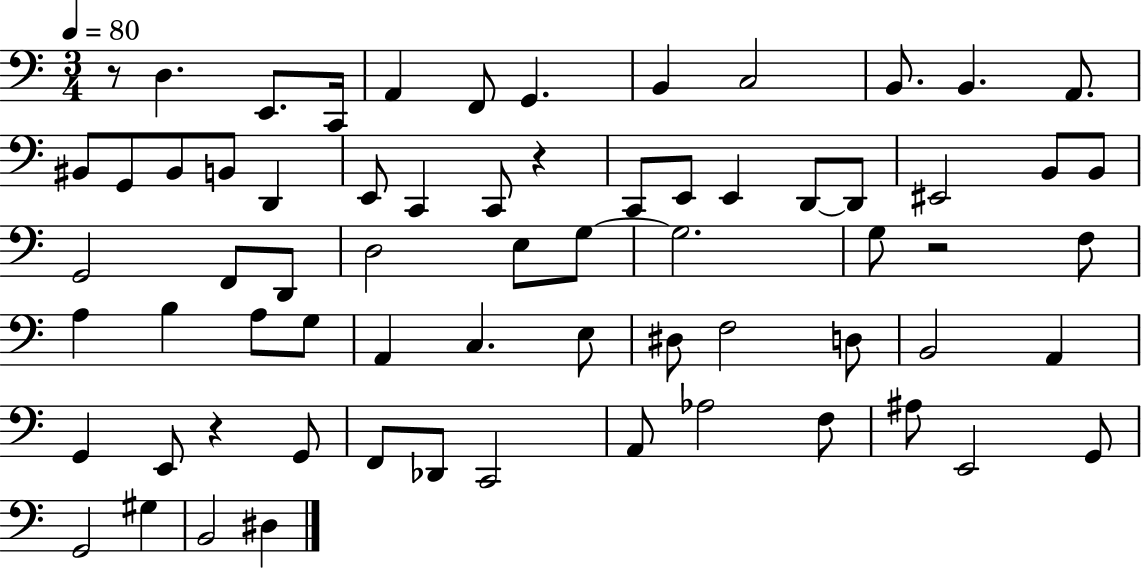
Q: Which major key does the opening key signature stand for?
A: C major